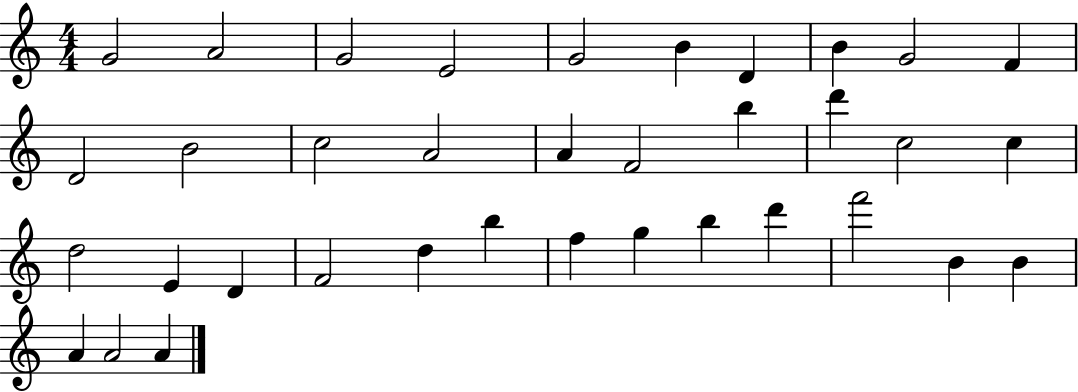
G4/h A4/h G4/h E4/h G4/h B4/q D4/q B4/q G4/h F4/q D4/h B4/h C5/h A4/h A4/q F4/h B5/q D6/q C5/h C5/q D5/h E4/q D4/q F4/h D5/q B5/q F5/q G5/q B5/q D6/q F6/h B4/q B4/q A4/q A4/h A4/q